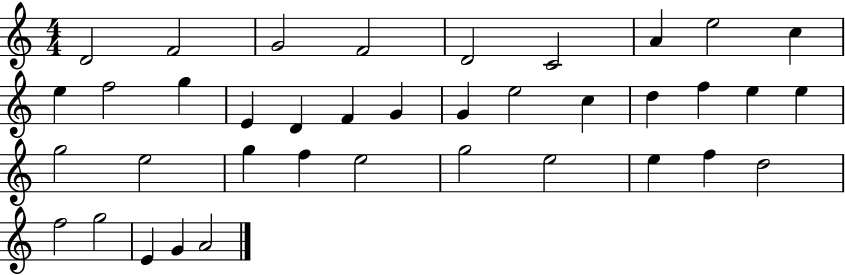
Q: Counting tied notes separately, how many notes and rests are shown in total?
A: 38